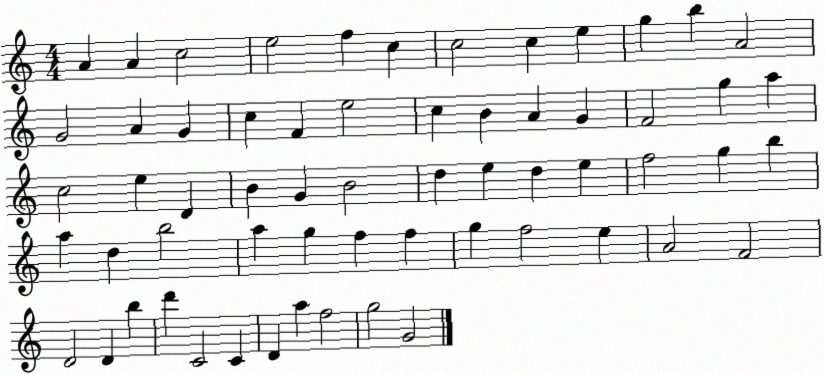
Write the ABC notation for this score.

X:1
T:
M:4/4
L:1/8
K:C
A2 A2 c4 | e4 f2 c2 | c4 c2 e2 | g2 b2 A4 |
G4 A2 G2 | c2 F2 e4 | c2 B2 A2 G2 | F4 g2 a2 |
c4 e2 D2 | B2 G2 B4 | d2 e2 d2 e2 | f4 g2 b2 |
a2 d2 b4 | a2 g2 f2 f2 | g2 f4 e2 | A4 F4 |
D4 D2 b2 | d'2 C4 C2 | D2 a2 f4 | g4 G4 |]